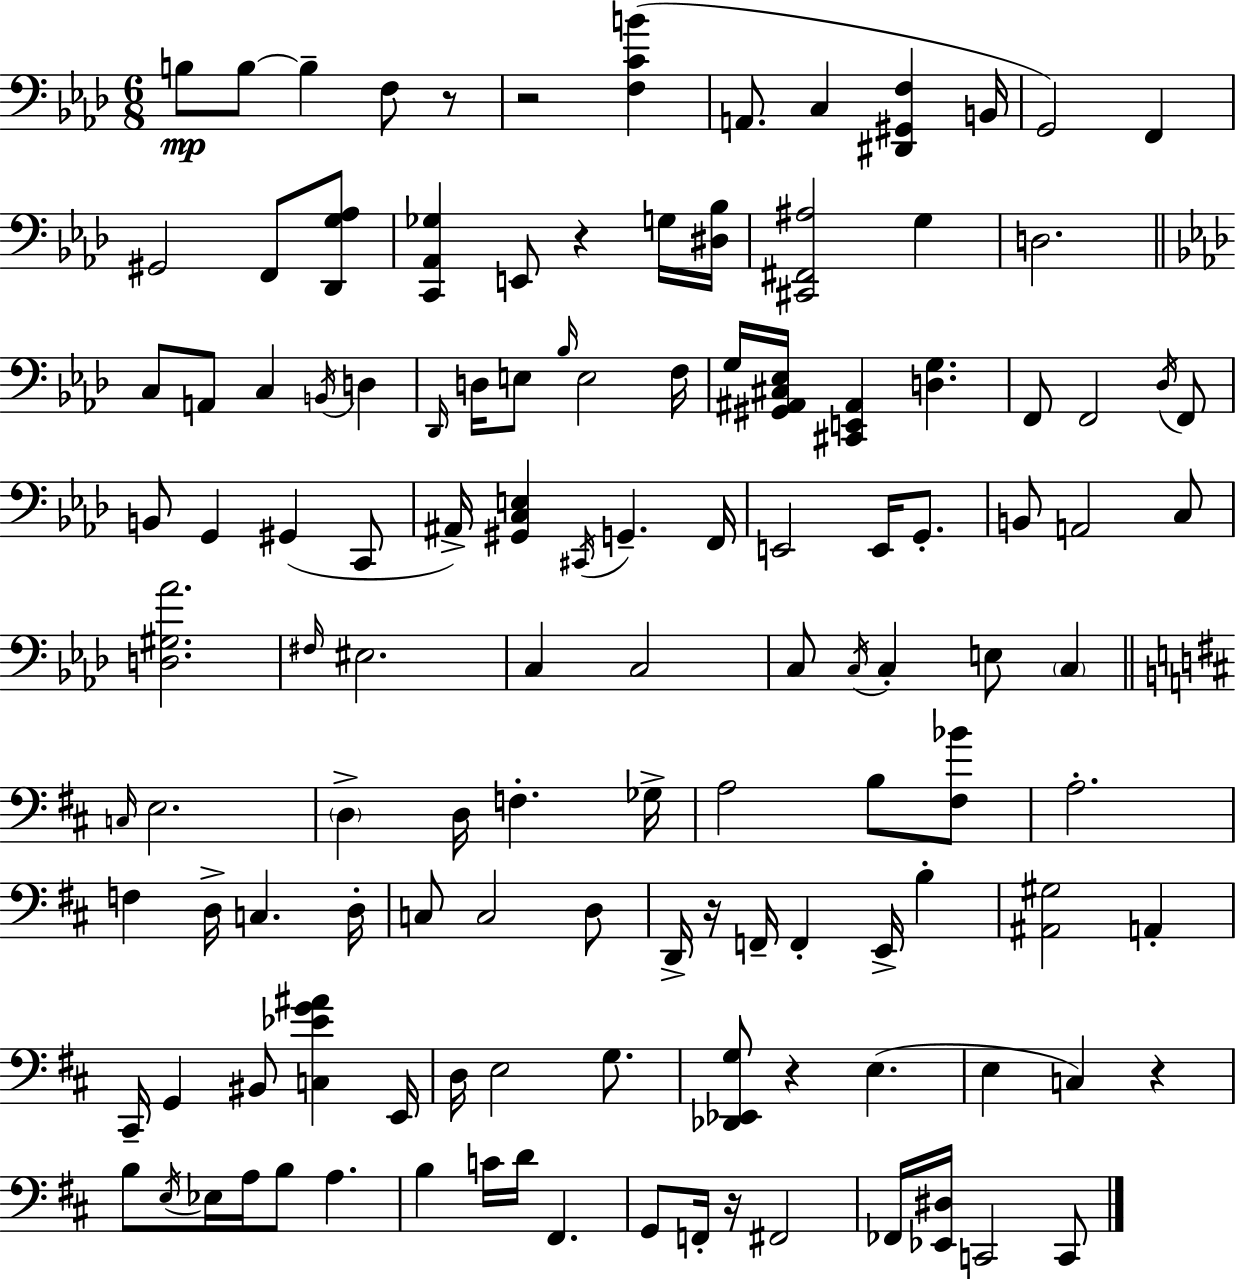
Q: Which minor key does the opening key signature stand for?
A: F minor